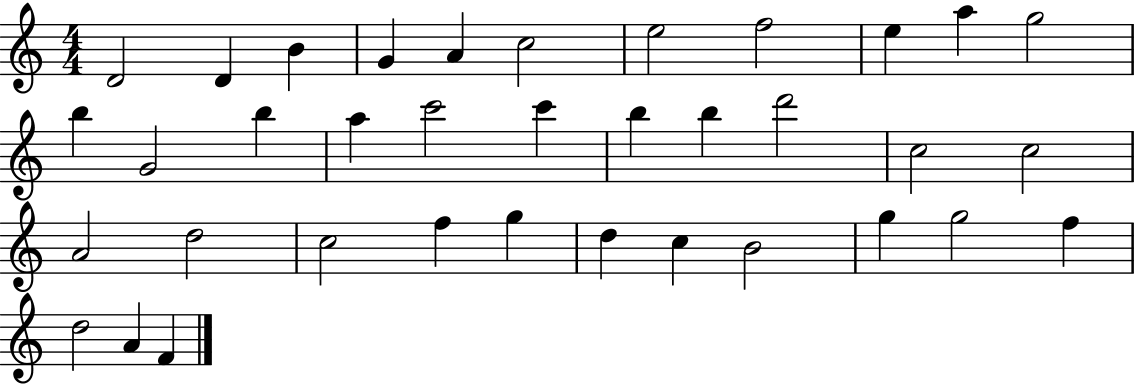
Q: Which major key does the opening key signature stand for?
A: C major